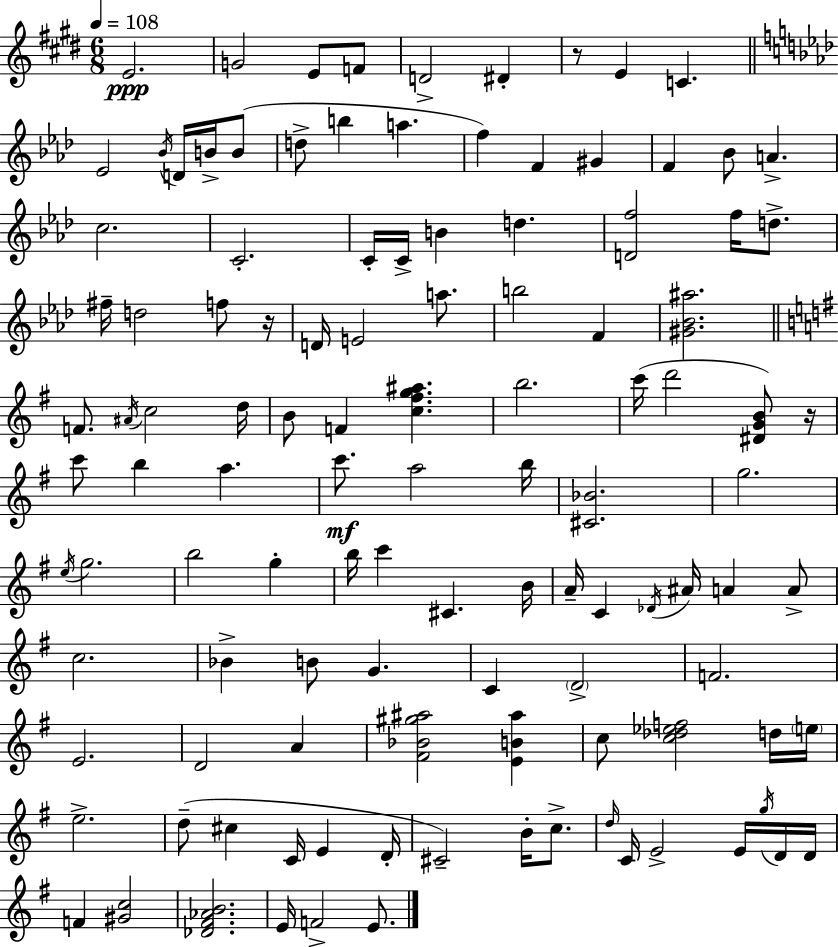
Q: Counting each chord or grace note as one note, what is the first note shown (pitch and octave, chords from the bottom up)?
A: E4